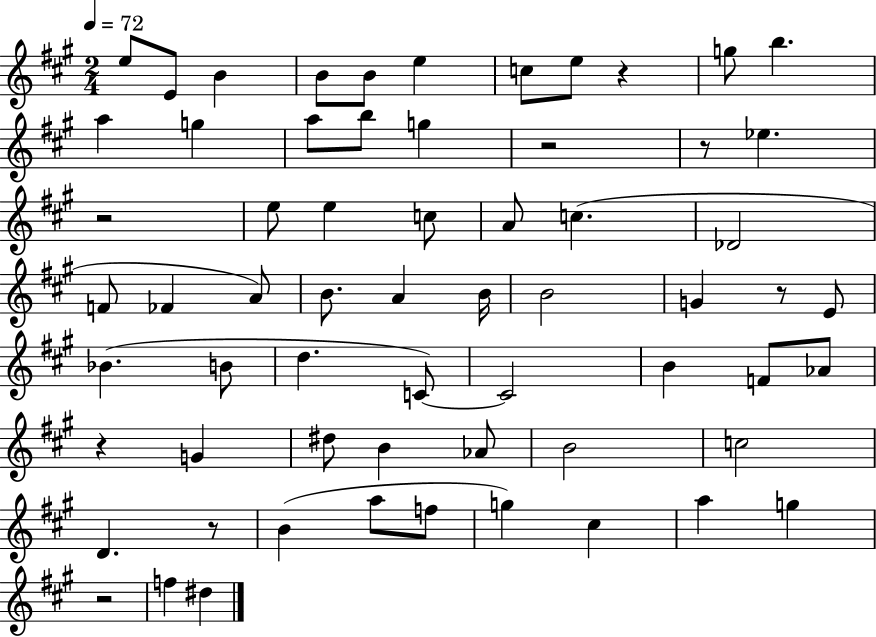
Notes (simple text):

E5/e E4/e B4/q B4/e B4/e E5/q C5/e E5/e R/q G5/e B5/q. A5/q G5/q A5/e B5/e G5/q R/h R/e Eb5/q. R/h E5/e E5/q C5/e A4/e C5/q. Db4/h F4/e Fb4/q A4/e B4/e. A4/q B4/s B4/h G4/q R/e E4/e Bb4/q. B4/e D5/q. C4/e C4/h B4/q F4/e Ab4/e R/q G4/q D#5/e B4/q Ab4/e B4/h C5/h D4/q. R/e B4/q A5/e F5/e G5/q C#5/q A5/q G5/q R/h F5/q D#5/q